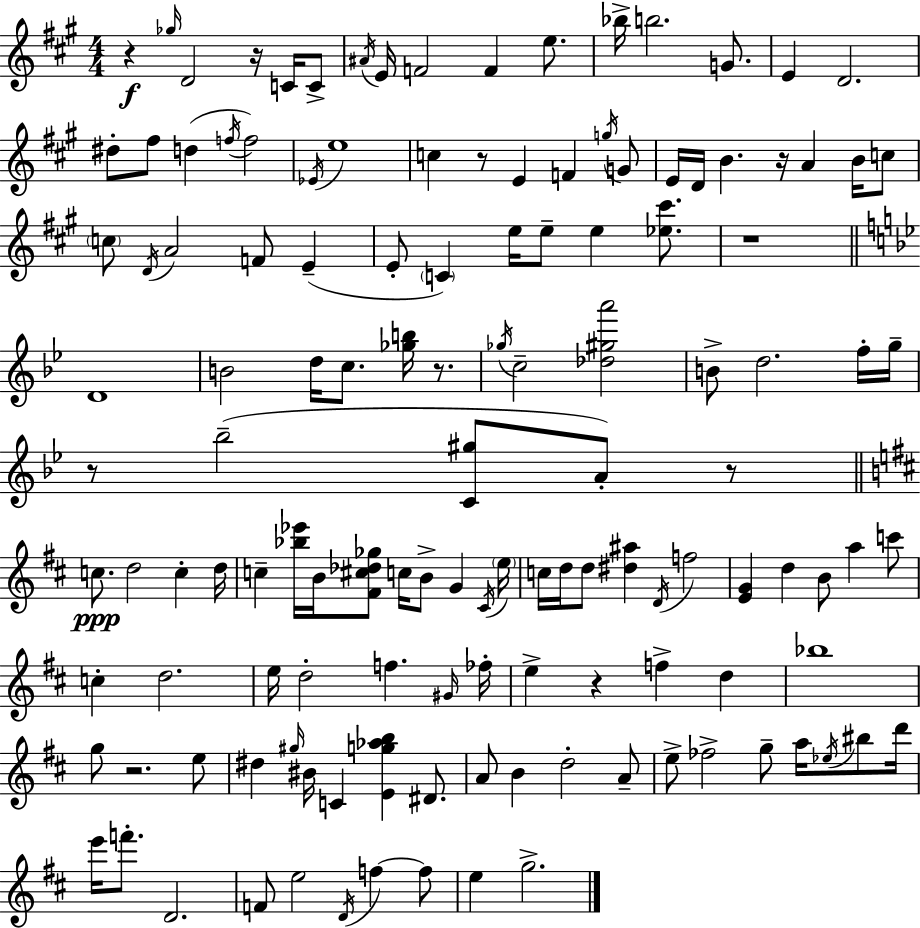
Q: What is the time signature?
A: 4/4